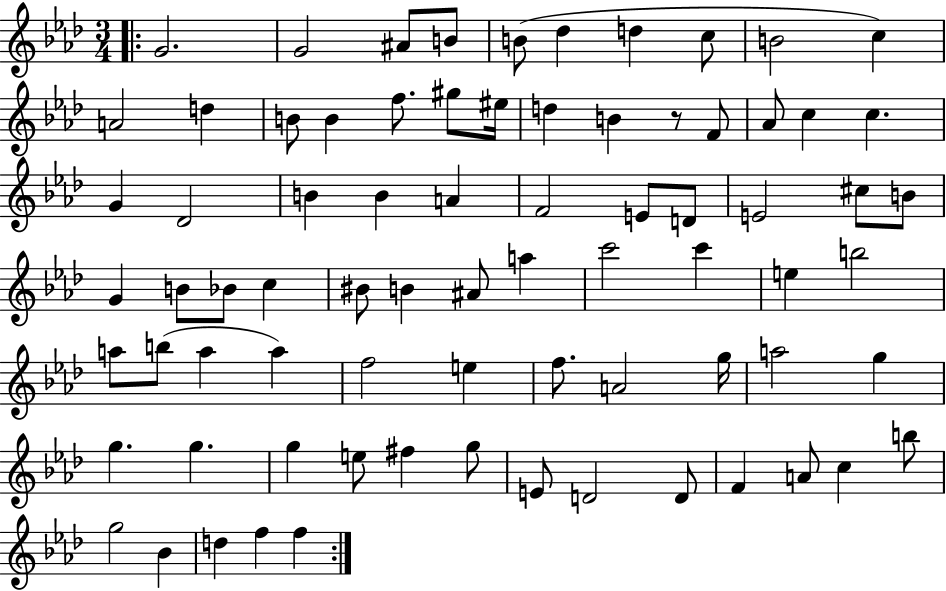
{
  \clef treble
  \numericTimeSignature
  \time 3/4
  \key aes \major
  \repeat volta 2 { \bar ".|:" g'2. | g'2 ais'8 b'8 | b'8( des''4 d''4 c''8 | b'2 c''4) | \break a'2 d''4 | b'8 b'4 f''8. gis''8 eis''16 | d''4 b'4 r8 f'8 | aes'8 c''4 c''4. | \break g'4 des'2 | b'4 b'4 a'4 | f'2 e'8 d'8 | e'2 cis''8 b'8 | \break g'4 b'8 bes'8 c''4 | bis'8 b'4 ais'8 a''4 | c'''2 c'''4 | e''4 b''2 | \break a''8 b''8( a''4 a''4) | f''2 e''4 | f''8. a'2 g''16 | a''2 g''4 | \break g''4. g''4. | g''4 e''8 fis''4 g''8 | e'8 d'2 d'8 | f'4 a'8 c''4 b''8 | \break g''2 bes'4 | d''4 f''4 f''4 | }
}